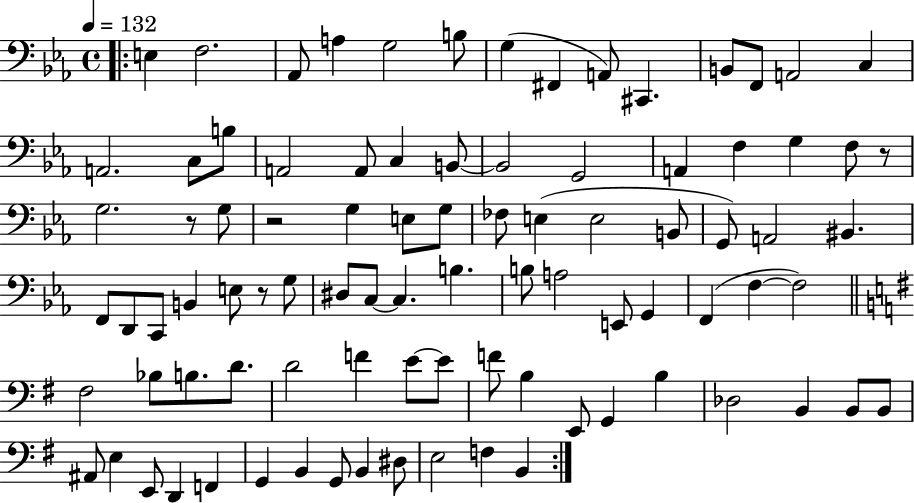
X:1
T:
M:C
L:1/8
Q:1/4=132
K:Eb clef=bass
|: =E,2 F,6 | A,, =A,2 G,4 =B, | (G,2 ^F,,2 =A,,) ^C,,3 | =B,, F,, =A,,4 C,2 |
=A,,6 C, =B, | =A,,4 =A,, C,2 =B,,- | =B,,4 G,,4 | =A,,2 F,2 G,2 F, z |
G,6 z G, | z4 G,2 =E, G, | _F, (=E,2 =E,4 =B,, | G,,) =A,,4 ^B,,3 |
F,, D,, C,, =B,,2 =E, z G, | ^D, C,- C,3 =B,3 | =B, =A,4 =E,, G,,2 | (F,,2 F,2- F,4) ||
K:G clef=bass
F,4 _B, =B,3/2 D3/2 | D4 =F2 E- E | =F B,2 E,, G,,2 B,2 | _D,4 B,,2 B,, B,, |
^A,, E,2 E,, D,,2 =F,,2 | G,,2 B,,2 G,, B,,2 ^D, | E,4 =F,2 B,,2 :|